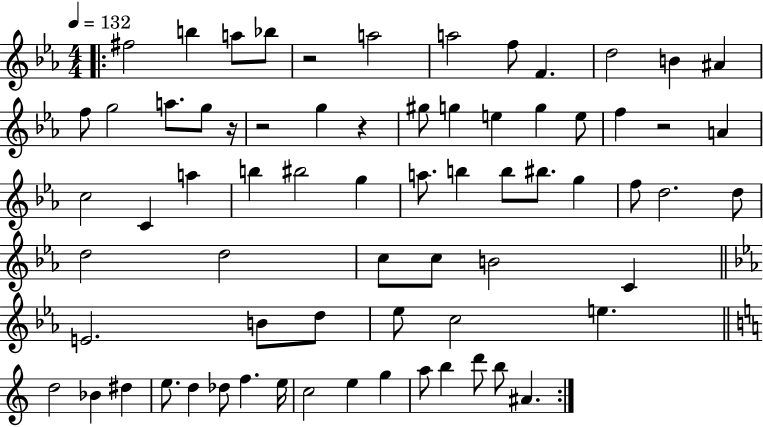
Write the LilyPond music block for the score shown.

{
  \clef treble
  \numericTimeSignature
  \time 4/4
  \key ees \major
  \tempo 4 = 132
  \repeat volta 2 { \bar ".|:" fis''2 b''4 a''8 bes''8 | r2 a''2 | a''2 f''8 f'4. | d''2 b'4 ais'4 | \break f''8 g''2 a''8. g''8 r16 | r2 g''4 r4 | gis''8 g''4 e''4 g''4 e''8 | f''4 r2 a'4 | \break c''2 c'4 a''4 | b''4 bis''2 g''4 | a''8. b''4 b''8 bis''8. g''4 | f''8 d''2. d''8 | \break d''2 d''2 | c''8 c''8 b'2 c'4 | \bar "||" \break \key ees \major e'2. b'8 d''8 | ees''8 c''2 e''4. | \bar "||" \break \key a \minor d''2 bes'4 dis''4 | e''8. d''4 des''8 f''4. e''16 | c''2 e''4 g''4 | a''8 b''4 d'''8 b''8 ais'4. | \break }
}